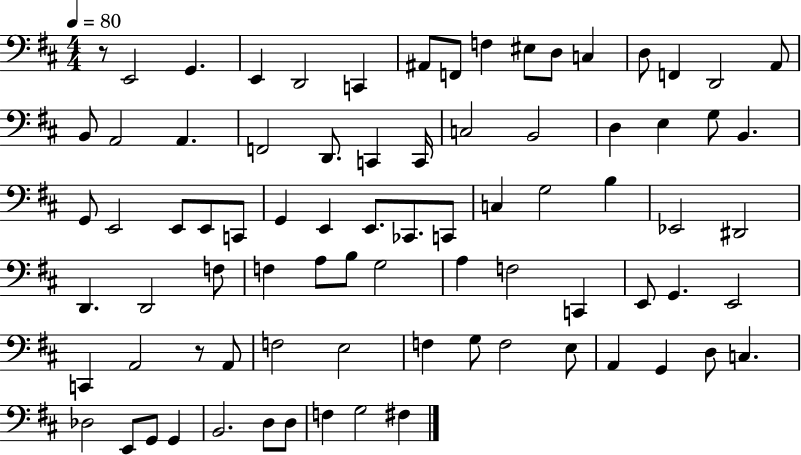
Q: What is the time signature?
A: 4/4